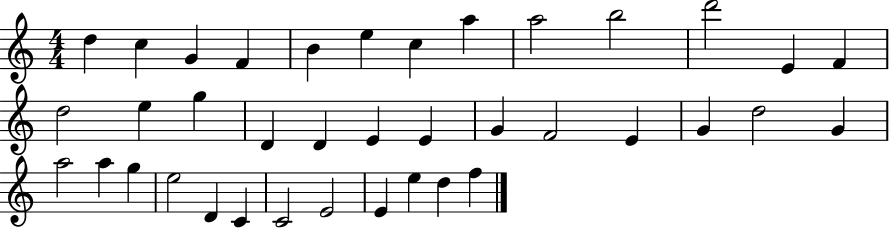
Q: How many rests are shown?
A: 0